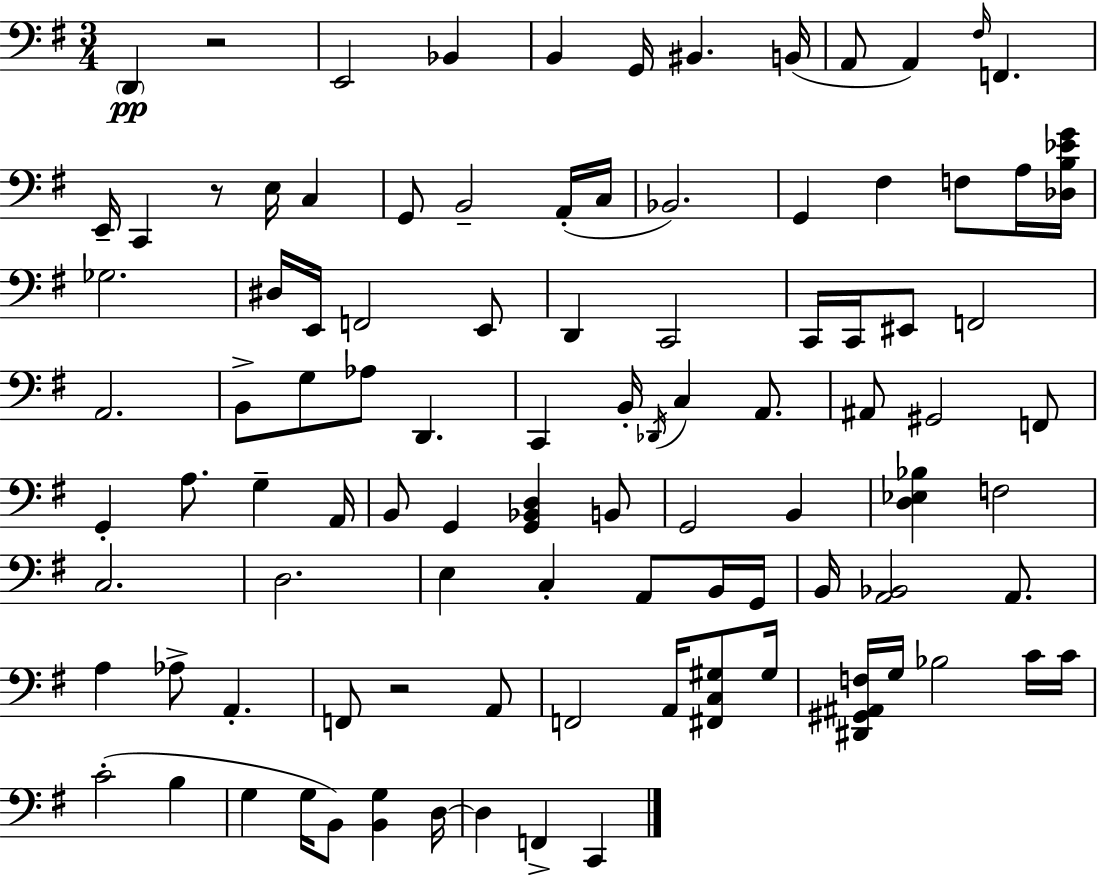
{
  \clef bass
  \numericTimeSignature
  \time 3/4
  \key e \minor
  \parenthesize d,4\pp r2 | e,2 bes,4 | b,4 g,16 bis,4. b,16( | a,8 a,4) \grace { fis16 } f,4. | \break e,16-- c,4 r8 e16 c4 | g,8 b,2-- a,16-.( c16 | bes,2.) | g,4 fis4 f8 a16 <des b ees' g'>16 | \break ges2. | dis16 e,16 f,2 e,8 | d,4 c,2 | c,16 c,16 eis,8 f,2 | \break a,2. | b,8-> g8 aes8 d,4. | c,4 b,16-. \acciaccatura { des,16 } c4 a,8. | ais,8 gis,2 f,8 | \break g,4-. a8. g4-- a,16 | b,8 g,4 <g, bes, d>4 b,8 | g,2 b,4 | <d ees bes>4 f2 | \break c2. | d2. | e4 c4-. a,8 b,16 g,16 | b,16 <a, bes,>2 a,8. | \break a4 aes8-> a,4.-. | f,8 r2 a,8 | f,2 a,16 <fis, c gis>8 gis16 | <dis, gis, ais, f>16 g16 bes2 c'16 c'16 | \break c'2-.( b4 | g4 g16 b,8) <b, g>4 d16~ | d4 f,4-> c,4 | \bar "|."
}